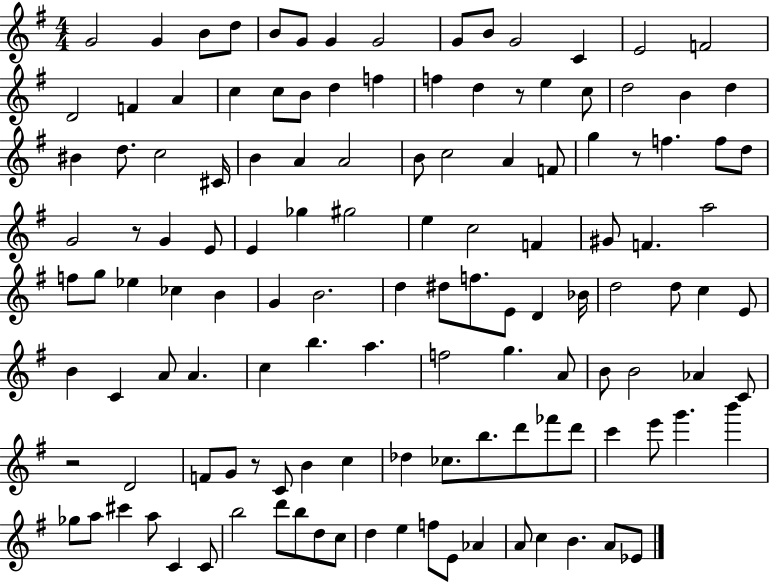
{
  \clef treble
  \numericTimeSignature
  \time 4/4
  \key g \major
  g'2 g'4 b'8 d''8 | b'8 g'8 g'4 g'2 | g'8 b'8 g'2 c'4 | e'2 f'2 | \break d'2 f'4 a'4 | c''4 c''8 b'8 d''4 f''4 | f''4 d''4 r8 e''4 c''8 | d''2 b'4 d''4 | \break bis'4 d''8. c''2 cis'16 | b'4 a'4 a'2 | b'8 c''2 a'4 f'8 | g''4 r8 f''4. f''8 d''8 | \break g'2 r8 g'4 e'8 | e'4 ges''4 gis''2 | e''4 c''2 f'4 | gis'8 f'4. a''2 | \break f''8 g''8 ees''4 ces''4 b'4 | g'4 b'2. | d''4 dis''8 f''8. e'8 d'4 bes'16 | d''2 d''8 c''4 e'8 | \break b'4 c'4 a'8 a'4. | c''4 b''4. a''4. | f''2 g''4. a'8 | b'8 b'2 aes'4 c'8 | \break r2 d'2 | f'8 g'8 r8 c'8 b'4 c''4 | des''4 ces''8. b''8. d'''8 fes'''8 d'''8 | c'''4 e'''8 g'''4. b'''4 | \break ges''8 a''8 cis'''4 a''8 c'4 c'8 | b''2 d'''8 b''8 d''8 c''8 | d''4 e''4 f''8 e'8 aes'4 | a'8 c''4 b'4. a'8 ees'8 | \break \bar "|."
}